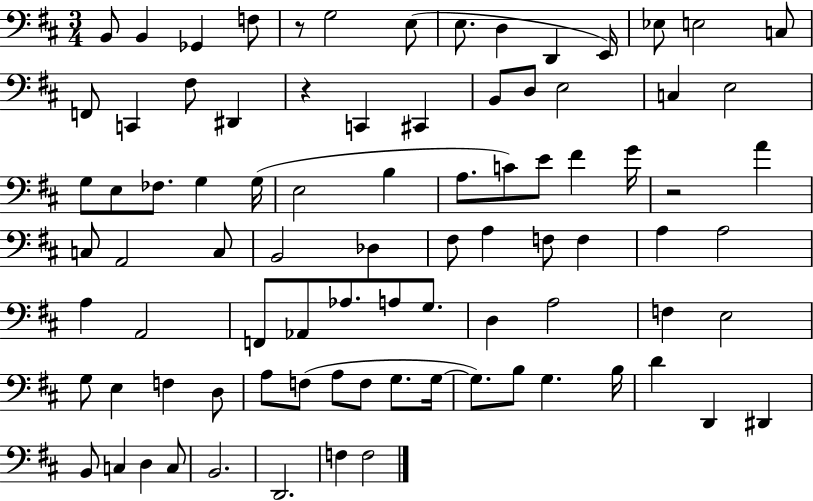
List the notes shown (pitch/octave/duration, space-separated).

B2/e B2/q Gb2/q F3/e R/e G3/h E3/e E3/e. D3/q D2/q E2/s Eb3/e E3/h C3/e F2/e C2/q F#3/e D#2/q R/q C2/q C#2/q B2/e D3/e E3/h C3/q E3/h G3/e E3/e Fb3/e. G3/q G3/s E3/h B3/q A3/e. C4/e E4/e F#4/q G4/s R/h A4/q C3/e A2/h C3/e B2/h Db3/q F#3/e A3/q F3/e F3/q A3/q A3/h A3/q A2/h F2/e Ab2/e Ab3/e. A3/e G3/e. D3/q A3/h F3/q E3/h G3/e E3/q F3/q D3/e A3/e F3/e A3/e F3/e G3/e. G3/s G3/e. B3/e G3/q. B3/s D4/q D2/q D#2/q B2/e C3/q D3/q C3/e B2/h. D2/h. F3/q F3/h